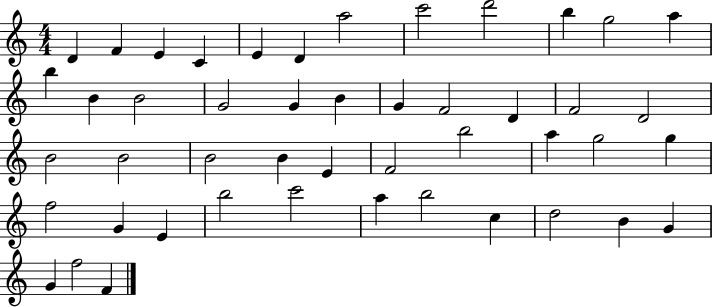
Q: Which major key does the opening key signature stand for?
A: C major